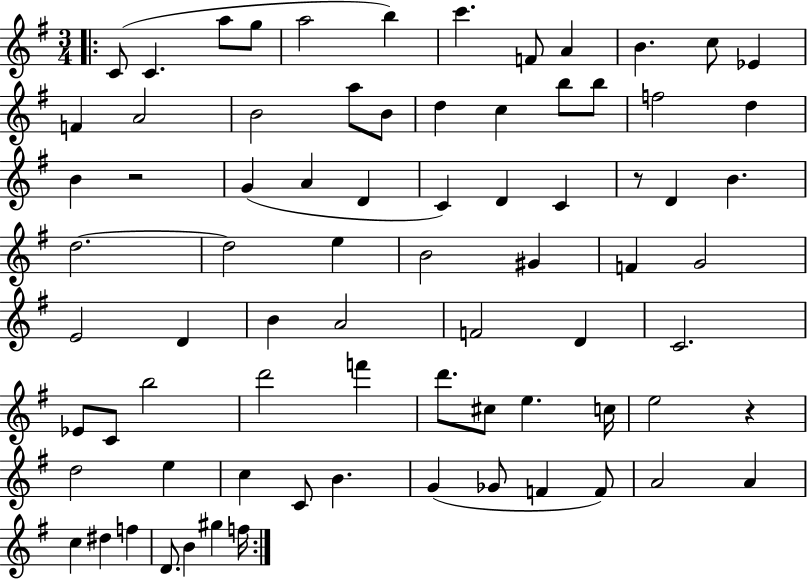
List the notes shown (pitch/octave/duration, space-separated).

C4/e C4/q. A5/e G5/e A5/h B5/q C6/q. F4/e A4/q B4/q. C5/e Eb4/q F4/q A4/h B4/h A5/e B4/e D5/q C5/q B5/e B5/e F5/h D5/q B4/q R/h G4/q A4/q D4/q C4/q D4/q C4/q R/e D4/q B4/q. D5/h. D5/h E5/q B4/h G#4/q F4/q G4/h E4/h D4/q B4/q A4/h F4/h D4/q C4/h. Eb4/e C4/e B5/h D6/h F6/q D6/e. C#5/e E5/q. C5/s E5/h R/q D5/h E5/q C5/q C4/e B4/q. G4/q Gb4/e F4/q F4/e A4/h A4/q C5/q D#5/q F5/q D4/e. B4/q G#5/q F5/s